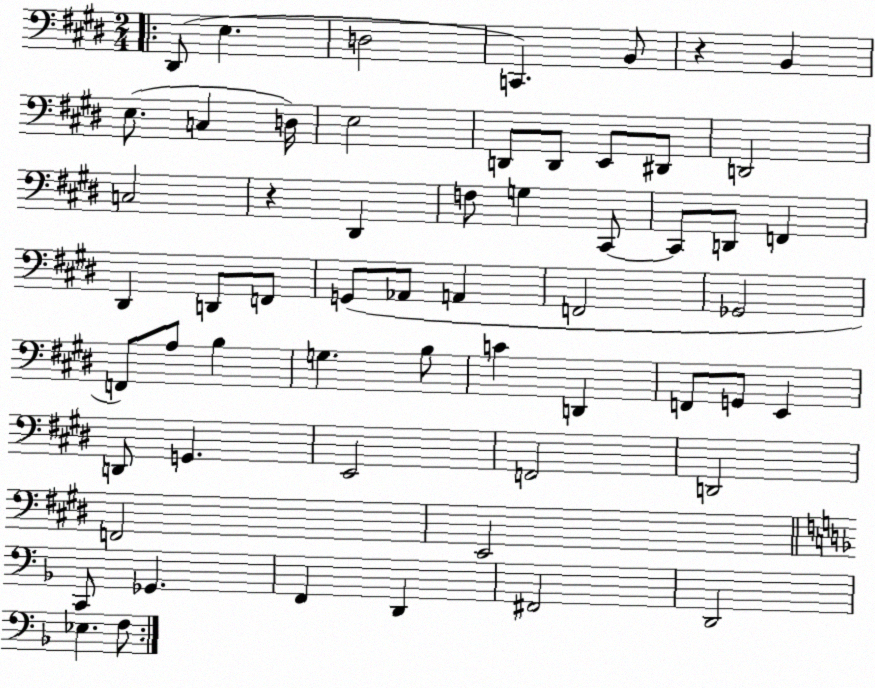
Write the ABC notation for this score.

X:1
T:
M:2/4
L:1/8
K:E clef=bass
|: (D,, E,3 | =D,4 | =C,,3) B,, | z2 B,,2 |
(E,3/2 =C,2 =D,/2) | E,4 | =D,, =D,, E,, ^D,, | =D,,4 |
=C,4 | z2 D,,2 | =F, =G,2 C,,- | C,, =D,, =F,,2 |
D,,2 =D,, =F,, | (=G,, _A,, =A,,2 | =F,,4 | _G,,4 |
=F,,) A, B,2 | =G,3 B, | =C2 =D,,2 | =F,, =G,, E,,2 |
=D,, =G,,3 | E,,4 | =F,,4 | =D,,4 |
=F,,4 | E,,4 ||
K:F clef=bass
C,, _G,,3 | F,,2 D,,2 | ^F,,4 | D,,4 |
_E,3 F, :|